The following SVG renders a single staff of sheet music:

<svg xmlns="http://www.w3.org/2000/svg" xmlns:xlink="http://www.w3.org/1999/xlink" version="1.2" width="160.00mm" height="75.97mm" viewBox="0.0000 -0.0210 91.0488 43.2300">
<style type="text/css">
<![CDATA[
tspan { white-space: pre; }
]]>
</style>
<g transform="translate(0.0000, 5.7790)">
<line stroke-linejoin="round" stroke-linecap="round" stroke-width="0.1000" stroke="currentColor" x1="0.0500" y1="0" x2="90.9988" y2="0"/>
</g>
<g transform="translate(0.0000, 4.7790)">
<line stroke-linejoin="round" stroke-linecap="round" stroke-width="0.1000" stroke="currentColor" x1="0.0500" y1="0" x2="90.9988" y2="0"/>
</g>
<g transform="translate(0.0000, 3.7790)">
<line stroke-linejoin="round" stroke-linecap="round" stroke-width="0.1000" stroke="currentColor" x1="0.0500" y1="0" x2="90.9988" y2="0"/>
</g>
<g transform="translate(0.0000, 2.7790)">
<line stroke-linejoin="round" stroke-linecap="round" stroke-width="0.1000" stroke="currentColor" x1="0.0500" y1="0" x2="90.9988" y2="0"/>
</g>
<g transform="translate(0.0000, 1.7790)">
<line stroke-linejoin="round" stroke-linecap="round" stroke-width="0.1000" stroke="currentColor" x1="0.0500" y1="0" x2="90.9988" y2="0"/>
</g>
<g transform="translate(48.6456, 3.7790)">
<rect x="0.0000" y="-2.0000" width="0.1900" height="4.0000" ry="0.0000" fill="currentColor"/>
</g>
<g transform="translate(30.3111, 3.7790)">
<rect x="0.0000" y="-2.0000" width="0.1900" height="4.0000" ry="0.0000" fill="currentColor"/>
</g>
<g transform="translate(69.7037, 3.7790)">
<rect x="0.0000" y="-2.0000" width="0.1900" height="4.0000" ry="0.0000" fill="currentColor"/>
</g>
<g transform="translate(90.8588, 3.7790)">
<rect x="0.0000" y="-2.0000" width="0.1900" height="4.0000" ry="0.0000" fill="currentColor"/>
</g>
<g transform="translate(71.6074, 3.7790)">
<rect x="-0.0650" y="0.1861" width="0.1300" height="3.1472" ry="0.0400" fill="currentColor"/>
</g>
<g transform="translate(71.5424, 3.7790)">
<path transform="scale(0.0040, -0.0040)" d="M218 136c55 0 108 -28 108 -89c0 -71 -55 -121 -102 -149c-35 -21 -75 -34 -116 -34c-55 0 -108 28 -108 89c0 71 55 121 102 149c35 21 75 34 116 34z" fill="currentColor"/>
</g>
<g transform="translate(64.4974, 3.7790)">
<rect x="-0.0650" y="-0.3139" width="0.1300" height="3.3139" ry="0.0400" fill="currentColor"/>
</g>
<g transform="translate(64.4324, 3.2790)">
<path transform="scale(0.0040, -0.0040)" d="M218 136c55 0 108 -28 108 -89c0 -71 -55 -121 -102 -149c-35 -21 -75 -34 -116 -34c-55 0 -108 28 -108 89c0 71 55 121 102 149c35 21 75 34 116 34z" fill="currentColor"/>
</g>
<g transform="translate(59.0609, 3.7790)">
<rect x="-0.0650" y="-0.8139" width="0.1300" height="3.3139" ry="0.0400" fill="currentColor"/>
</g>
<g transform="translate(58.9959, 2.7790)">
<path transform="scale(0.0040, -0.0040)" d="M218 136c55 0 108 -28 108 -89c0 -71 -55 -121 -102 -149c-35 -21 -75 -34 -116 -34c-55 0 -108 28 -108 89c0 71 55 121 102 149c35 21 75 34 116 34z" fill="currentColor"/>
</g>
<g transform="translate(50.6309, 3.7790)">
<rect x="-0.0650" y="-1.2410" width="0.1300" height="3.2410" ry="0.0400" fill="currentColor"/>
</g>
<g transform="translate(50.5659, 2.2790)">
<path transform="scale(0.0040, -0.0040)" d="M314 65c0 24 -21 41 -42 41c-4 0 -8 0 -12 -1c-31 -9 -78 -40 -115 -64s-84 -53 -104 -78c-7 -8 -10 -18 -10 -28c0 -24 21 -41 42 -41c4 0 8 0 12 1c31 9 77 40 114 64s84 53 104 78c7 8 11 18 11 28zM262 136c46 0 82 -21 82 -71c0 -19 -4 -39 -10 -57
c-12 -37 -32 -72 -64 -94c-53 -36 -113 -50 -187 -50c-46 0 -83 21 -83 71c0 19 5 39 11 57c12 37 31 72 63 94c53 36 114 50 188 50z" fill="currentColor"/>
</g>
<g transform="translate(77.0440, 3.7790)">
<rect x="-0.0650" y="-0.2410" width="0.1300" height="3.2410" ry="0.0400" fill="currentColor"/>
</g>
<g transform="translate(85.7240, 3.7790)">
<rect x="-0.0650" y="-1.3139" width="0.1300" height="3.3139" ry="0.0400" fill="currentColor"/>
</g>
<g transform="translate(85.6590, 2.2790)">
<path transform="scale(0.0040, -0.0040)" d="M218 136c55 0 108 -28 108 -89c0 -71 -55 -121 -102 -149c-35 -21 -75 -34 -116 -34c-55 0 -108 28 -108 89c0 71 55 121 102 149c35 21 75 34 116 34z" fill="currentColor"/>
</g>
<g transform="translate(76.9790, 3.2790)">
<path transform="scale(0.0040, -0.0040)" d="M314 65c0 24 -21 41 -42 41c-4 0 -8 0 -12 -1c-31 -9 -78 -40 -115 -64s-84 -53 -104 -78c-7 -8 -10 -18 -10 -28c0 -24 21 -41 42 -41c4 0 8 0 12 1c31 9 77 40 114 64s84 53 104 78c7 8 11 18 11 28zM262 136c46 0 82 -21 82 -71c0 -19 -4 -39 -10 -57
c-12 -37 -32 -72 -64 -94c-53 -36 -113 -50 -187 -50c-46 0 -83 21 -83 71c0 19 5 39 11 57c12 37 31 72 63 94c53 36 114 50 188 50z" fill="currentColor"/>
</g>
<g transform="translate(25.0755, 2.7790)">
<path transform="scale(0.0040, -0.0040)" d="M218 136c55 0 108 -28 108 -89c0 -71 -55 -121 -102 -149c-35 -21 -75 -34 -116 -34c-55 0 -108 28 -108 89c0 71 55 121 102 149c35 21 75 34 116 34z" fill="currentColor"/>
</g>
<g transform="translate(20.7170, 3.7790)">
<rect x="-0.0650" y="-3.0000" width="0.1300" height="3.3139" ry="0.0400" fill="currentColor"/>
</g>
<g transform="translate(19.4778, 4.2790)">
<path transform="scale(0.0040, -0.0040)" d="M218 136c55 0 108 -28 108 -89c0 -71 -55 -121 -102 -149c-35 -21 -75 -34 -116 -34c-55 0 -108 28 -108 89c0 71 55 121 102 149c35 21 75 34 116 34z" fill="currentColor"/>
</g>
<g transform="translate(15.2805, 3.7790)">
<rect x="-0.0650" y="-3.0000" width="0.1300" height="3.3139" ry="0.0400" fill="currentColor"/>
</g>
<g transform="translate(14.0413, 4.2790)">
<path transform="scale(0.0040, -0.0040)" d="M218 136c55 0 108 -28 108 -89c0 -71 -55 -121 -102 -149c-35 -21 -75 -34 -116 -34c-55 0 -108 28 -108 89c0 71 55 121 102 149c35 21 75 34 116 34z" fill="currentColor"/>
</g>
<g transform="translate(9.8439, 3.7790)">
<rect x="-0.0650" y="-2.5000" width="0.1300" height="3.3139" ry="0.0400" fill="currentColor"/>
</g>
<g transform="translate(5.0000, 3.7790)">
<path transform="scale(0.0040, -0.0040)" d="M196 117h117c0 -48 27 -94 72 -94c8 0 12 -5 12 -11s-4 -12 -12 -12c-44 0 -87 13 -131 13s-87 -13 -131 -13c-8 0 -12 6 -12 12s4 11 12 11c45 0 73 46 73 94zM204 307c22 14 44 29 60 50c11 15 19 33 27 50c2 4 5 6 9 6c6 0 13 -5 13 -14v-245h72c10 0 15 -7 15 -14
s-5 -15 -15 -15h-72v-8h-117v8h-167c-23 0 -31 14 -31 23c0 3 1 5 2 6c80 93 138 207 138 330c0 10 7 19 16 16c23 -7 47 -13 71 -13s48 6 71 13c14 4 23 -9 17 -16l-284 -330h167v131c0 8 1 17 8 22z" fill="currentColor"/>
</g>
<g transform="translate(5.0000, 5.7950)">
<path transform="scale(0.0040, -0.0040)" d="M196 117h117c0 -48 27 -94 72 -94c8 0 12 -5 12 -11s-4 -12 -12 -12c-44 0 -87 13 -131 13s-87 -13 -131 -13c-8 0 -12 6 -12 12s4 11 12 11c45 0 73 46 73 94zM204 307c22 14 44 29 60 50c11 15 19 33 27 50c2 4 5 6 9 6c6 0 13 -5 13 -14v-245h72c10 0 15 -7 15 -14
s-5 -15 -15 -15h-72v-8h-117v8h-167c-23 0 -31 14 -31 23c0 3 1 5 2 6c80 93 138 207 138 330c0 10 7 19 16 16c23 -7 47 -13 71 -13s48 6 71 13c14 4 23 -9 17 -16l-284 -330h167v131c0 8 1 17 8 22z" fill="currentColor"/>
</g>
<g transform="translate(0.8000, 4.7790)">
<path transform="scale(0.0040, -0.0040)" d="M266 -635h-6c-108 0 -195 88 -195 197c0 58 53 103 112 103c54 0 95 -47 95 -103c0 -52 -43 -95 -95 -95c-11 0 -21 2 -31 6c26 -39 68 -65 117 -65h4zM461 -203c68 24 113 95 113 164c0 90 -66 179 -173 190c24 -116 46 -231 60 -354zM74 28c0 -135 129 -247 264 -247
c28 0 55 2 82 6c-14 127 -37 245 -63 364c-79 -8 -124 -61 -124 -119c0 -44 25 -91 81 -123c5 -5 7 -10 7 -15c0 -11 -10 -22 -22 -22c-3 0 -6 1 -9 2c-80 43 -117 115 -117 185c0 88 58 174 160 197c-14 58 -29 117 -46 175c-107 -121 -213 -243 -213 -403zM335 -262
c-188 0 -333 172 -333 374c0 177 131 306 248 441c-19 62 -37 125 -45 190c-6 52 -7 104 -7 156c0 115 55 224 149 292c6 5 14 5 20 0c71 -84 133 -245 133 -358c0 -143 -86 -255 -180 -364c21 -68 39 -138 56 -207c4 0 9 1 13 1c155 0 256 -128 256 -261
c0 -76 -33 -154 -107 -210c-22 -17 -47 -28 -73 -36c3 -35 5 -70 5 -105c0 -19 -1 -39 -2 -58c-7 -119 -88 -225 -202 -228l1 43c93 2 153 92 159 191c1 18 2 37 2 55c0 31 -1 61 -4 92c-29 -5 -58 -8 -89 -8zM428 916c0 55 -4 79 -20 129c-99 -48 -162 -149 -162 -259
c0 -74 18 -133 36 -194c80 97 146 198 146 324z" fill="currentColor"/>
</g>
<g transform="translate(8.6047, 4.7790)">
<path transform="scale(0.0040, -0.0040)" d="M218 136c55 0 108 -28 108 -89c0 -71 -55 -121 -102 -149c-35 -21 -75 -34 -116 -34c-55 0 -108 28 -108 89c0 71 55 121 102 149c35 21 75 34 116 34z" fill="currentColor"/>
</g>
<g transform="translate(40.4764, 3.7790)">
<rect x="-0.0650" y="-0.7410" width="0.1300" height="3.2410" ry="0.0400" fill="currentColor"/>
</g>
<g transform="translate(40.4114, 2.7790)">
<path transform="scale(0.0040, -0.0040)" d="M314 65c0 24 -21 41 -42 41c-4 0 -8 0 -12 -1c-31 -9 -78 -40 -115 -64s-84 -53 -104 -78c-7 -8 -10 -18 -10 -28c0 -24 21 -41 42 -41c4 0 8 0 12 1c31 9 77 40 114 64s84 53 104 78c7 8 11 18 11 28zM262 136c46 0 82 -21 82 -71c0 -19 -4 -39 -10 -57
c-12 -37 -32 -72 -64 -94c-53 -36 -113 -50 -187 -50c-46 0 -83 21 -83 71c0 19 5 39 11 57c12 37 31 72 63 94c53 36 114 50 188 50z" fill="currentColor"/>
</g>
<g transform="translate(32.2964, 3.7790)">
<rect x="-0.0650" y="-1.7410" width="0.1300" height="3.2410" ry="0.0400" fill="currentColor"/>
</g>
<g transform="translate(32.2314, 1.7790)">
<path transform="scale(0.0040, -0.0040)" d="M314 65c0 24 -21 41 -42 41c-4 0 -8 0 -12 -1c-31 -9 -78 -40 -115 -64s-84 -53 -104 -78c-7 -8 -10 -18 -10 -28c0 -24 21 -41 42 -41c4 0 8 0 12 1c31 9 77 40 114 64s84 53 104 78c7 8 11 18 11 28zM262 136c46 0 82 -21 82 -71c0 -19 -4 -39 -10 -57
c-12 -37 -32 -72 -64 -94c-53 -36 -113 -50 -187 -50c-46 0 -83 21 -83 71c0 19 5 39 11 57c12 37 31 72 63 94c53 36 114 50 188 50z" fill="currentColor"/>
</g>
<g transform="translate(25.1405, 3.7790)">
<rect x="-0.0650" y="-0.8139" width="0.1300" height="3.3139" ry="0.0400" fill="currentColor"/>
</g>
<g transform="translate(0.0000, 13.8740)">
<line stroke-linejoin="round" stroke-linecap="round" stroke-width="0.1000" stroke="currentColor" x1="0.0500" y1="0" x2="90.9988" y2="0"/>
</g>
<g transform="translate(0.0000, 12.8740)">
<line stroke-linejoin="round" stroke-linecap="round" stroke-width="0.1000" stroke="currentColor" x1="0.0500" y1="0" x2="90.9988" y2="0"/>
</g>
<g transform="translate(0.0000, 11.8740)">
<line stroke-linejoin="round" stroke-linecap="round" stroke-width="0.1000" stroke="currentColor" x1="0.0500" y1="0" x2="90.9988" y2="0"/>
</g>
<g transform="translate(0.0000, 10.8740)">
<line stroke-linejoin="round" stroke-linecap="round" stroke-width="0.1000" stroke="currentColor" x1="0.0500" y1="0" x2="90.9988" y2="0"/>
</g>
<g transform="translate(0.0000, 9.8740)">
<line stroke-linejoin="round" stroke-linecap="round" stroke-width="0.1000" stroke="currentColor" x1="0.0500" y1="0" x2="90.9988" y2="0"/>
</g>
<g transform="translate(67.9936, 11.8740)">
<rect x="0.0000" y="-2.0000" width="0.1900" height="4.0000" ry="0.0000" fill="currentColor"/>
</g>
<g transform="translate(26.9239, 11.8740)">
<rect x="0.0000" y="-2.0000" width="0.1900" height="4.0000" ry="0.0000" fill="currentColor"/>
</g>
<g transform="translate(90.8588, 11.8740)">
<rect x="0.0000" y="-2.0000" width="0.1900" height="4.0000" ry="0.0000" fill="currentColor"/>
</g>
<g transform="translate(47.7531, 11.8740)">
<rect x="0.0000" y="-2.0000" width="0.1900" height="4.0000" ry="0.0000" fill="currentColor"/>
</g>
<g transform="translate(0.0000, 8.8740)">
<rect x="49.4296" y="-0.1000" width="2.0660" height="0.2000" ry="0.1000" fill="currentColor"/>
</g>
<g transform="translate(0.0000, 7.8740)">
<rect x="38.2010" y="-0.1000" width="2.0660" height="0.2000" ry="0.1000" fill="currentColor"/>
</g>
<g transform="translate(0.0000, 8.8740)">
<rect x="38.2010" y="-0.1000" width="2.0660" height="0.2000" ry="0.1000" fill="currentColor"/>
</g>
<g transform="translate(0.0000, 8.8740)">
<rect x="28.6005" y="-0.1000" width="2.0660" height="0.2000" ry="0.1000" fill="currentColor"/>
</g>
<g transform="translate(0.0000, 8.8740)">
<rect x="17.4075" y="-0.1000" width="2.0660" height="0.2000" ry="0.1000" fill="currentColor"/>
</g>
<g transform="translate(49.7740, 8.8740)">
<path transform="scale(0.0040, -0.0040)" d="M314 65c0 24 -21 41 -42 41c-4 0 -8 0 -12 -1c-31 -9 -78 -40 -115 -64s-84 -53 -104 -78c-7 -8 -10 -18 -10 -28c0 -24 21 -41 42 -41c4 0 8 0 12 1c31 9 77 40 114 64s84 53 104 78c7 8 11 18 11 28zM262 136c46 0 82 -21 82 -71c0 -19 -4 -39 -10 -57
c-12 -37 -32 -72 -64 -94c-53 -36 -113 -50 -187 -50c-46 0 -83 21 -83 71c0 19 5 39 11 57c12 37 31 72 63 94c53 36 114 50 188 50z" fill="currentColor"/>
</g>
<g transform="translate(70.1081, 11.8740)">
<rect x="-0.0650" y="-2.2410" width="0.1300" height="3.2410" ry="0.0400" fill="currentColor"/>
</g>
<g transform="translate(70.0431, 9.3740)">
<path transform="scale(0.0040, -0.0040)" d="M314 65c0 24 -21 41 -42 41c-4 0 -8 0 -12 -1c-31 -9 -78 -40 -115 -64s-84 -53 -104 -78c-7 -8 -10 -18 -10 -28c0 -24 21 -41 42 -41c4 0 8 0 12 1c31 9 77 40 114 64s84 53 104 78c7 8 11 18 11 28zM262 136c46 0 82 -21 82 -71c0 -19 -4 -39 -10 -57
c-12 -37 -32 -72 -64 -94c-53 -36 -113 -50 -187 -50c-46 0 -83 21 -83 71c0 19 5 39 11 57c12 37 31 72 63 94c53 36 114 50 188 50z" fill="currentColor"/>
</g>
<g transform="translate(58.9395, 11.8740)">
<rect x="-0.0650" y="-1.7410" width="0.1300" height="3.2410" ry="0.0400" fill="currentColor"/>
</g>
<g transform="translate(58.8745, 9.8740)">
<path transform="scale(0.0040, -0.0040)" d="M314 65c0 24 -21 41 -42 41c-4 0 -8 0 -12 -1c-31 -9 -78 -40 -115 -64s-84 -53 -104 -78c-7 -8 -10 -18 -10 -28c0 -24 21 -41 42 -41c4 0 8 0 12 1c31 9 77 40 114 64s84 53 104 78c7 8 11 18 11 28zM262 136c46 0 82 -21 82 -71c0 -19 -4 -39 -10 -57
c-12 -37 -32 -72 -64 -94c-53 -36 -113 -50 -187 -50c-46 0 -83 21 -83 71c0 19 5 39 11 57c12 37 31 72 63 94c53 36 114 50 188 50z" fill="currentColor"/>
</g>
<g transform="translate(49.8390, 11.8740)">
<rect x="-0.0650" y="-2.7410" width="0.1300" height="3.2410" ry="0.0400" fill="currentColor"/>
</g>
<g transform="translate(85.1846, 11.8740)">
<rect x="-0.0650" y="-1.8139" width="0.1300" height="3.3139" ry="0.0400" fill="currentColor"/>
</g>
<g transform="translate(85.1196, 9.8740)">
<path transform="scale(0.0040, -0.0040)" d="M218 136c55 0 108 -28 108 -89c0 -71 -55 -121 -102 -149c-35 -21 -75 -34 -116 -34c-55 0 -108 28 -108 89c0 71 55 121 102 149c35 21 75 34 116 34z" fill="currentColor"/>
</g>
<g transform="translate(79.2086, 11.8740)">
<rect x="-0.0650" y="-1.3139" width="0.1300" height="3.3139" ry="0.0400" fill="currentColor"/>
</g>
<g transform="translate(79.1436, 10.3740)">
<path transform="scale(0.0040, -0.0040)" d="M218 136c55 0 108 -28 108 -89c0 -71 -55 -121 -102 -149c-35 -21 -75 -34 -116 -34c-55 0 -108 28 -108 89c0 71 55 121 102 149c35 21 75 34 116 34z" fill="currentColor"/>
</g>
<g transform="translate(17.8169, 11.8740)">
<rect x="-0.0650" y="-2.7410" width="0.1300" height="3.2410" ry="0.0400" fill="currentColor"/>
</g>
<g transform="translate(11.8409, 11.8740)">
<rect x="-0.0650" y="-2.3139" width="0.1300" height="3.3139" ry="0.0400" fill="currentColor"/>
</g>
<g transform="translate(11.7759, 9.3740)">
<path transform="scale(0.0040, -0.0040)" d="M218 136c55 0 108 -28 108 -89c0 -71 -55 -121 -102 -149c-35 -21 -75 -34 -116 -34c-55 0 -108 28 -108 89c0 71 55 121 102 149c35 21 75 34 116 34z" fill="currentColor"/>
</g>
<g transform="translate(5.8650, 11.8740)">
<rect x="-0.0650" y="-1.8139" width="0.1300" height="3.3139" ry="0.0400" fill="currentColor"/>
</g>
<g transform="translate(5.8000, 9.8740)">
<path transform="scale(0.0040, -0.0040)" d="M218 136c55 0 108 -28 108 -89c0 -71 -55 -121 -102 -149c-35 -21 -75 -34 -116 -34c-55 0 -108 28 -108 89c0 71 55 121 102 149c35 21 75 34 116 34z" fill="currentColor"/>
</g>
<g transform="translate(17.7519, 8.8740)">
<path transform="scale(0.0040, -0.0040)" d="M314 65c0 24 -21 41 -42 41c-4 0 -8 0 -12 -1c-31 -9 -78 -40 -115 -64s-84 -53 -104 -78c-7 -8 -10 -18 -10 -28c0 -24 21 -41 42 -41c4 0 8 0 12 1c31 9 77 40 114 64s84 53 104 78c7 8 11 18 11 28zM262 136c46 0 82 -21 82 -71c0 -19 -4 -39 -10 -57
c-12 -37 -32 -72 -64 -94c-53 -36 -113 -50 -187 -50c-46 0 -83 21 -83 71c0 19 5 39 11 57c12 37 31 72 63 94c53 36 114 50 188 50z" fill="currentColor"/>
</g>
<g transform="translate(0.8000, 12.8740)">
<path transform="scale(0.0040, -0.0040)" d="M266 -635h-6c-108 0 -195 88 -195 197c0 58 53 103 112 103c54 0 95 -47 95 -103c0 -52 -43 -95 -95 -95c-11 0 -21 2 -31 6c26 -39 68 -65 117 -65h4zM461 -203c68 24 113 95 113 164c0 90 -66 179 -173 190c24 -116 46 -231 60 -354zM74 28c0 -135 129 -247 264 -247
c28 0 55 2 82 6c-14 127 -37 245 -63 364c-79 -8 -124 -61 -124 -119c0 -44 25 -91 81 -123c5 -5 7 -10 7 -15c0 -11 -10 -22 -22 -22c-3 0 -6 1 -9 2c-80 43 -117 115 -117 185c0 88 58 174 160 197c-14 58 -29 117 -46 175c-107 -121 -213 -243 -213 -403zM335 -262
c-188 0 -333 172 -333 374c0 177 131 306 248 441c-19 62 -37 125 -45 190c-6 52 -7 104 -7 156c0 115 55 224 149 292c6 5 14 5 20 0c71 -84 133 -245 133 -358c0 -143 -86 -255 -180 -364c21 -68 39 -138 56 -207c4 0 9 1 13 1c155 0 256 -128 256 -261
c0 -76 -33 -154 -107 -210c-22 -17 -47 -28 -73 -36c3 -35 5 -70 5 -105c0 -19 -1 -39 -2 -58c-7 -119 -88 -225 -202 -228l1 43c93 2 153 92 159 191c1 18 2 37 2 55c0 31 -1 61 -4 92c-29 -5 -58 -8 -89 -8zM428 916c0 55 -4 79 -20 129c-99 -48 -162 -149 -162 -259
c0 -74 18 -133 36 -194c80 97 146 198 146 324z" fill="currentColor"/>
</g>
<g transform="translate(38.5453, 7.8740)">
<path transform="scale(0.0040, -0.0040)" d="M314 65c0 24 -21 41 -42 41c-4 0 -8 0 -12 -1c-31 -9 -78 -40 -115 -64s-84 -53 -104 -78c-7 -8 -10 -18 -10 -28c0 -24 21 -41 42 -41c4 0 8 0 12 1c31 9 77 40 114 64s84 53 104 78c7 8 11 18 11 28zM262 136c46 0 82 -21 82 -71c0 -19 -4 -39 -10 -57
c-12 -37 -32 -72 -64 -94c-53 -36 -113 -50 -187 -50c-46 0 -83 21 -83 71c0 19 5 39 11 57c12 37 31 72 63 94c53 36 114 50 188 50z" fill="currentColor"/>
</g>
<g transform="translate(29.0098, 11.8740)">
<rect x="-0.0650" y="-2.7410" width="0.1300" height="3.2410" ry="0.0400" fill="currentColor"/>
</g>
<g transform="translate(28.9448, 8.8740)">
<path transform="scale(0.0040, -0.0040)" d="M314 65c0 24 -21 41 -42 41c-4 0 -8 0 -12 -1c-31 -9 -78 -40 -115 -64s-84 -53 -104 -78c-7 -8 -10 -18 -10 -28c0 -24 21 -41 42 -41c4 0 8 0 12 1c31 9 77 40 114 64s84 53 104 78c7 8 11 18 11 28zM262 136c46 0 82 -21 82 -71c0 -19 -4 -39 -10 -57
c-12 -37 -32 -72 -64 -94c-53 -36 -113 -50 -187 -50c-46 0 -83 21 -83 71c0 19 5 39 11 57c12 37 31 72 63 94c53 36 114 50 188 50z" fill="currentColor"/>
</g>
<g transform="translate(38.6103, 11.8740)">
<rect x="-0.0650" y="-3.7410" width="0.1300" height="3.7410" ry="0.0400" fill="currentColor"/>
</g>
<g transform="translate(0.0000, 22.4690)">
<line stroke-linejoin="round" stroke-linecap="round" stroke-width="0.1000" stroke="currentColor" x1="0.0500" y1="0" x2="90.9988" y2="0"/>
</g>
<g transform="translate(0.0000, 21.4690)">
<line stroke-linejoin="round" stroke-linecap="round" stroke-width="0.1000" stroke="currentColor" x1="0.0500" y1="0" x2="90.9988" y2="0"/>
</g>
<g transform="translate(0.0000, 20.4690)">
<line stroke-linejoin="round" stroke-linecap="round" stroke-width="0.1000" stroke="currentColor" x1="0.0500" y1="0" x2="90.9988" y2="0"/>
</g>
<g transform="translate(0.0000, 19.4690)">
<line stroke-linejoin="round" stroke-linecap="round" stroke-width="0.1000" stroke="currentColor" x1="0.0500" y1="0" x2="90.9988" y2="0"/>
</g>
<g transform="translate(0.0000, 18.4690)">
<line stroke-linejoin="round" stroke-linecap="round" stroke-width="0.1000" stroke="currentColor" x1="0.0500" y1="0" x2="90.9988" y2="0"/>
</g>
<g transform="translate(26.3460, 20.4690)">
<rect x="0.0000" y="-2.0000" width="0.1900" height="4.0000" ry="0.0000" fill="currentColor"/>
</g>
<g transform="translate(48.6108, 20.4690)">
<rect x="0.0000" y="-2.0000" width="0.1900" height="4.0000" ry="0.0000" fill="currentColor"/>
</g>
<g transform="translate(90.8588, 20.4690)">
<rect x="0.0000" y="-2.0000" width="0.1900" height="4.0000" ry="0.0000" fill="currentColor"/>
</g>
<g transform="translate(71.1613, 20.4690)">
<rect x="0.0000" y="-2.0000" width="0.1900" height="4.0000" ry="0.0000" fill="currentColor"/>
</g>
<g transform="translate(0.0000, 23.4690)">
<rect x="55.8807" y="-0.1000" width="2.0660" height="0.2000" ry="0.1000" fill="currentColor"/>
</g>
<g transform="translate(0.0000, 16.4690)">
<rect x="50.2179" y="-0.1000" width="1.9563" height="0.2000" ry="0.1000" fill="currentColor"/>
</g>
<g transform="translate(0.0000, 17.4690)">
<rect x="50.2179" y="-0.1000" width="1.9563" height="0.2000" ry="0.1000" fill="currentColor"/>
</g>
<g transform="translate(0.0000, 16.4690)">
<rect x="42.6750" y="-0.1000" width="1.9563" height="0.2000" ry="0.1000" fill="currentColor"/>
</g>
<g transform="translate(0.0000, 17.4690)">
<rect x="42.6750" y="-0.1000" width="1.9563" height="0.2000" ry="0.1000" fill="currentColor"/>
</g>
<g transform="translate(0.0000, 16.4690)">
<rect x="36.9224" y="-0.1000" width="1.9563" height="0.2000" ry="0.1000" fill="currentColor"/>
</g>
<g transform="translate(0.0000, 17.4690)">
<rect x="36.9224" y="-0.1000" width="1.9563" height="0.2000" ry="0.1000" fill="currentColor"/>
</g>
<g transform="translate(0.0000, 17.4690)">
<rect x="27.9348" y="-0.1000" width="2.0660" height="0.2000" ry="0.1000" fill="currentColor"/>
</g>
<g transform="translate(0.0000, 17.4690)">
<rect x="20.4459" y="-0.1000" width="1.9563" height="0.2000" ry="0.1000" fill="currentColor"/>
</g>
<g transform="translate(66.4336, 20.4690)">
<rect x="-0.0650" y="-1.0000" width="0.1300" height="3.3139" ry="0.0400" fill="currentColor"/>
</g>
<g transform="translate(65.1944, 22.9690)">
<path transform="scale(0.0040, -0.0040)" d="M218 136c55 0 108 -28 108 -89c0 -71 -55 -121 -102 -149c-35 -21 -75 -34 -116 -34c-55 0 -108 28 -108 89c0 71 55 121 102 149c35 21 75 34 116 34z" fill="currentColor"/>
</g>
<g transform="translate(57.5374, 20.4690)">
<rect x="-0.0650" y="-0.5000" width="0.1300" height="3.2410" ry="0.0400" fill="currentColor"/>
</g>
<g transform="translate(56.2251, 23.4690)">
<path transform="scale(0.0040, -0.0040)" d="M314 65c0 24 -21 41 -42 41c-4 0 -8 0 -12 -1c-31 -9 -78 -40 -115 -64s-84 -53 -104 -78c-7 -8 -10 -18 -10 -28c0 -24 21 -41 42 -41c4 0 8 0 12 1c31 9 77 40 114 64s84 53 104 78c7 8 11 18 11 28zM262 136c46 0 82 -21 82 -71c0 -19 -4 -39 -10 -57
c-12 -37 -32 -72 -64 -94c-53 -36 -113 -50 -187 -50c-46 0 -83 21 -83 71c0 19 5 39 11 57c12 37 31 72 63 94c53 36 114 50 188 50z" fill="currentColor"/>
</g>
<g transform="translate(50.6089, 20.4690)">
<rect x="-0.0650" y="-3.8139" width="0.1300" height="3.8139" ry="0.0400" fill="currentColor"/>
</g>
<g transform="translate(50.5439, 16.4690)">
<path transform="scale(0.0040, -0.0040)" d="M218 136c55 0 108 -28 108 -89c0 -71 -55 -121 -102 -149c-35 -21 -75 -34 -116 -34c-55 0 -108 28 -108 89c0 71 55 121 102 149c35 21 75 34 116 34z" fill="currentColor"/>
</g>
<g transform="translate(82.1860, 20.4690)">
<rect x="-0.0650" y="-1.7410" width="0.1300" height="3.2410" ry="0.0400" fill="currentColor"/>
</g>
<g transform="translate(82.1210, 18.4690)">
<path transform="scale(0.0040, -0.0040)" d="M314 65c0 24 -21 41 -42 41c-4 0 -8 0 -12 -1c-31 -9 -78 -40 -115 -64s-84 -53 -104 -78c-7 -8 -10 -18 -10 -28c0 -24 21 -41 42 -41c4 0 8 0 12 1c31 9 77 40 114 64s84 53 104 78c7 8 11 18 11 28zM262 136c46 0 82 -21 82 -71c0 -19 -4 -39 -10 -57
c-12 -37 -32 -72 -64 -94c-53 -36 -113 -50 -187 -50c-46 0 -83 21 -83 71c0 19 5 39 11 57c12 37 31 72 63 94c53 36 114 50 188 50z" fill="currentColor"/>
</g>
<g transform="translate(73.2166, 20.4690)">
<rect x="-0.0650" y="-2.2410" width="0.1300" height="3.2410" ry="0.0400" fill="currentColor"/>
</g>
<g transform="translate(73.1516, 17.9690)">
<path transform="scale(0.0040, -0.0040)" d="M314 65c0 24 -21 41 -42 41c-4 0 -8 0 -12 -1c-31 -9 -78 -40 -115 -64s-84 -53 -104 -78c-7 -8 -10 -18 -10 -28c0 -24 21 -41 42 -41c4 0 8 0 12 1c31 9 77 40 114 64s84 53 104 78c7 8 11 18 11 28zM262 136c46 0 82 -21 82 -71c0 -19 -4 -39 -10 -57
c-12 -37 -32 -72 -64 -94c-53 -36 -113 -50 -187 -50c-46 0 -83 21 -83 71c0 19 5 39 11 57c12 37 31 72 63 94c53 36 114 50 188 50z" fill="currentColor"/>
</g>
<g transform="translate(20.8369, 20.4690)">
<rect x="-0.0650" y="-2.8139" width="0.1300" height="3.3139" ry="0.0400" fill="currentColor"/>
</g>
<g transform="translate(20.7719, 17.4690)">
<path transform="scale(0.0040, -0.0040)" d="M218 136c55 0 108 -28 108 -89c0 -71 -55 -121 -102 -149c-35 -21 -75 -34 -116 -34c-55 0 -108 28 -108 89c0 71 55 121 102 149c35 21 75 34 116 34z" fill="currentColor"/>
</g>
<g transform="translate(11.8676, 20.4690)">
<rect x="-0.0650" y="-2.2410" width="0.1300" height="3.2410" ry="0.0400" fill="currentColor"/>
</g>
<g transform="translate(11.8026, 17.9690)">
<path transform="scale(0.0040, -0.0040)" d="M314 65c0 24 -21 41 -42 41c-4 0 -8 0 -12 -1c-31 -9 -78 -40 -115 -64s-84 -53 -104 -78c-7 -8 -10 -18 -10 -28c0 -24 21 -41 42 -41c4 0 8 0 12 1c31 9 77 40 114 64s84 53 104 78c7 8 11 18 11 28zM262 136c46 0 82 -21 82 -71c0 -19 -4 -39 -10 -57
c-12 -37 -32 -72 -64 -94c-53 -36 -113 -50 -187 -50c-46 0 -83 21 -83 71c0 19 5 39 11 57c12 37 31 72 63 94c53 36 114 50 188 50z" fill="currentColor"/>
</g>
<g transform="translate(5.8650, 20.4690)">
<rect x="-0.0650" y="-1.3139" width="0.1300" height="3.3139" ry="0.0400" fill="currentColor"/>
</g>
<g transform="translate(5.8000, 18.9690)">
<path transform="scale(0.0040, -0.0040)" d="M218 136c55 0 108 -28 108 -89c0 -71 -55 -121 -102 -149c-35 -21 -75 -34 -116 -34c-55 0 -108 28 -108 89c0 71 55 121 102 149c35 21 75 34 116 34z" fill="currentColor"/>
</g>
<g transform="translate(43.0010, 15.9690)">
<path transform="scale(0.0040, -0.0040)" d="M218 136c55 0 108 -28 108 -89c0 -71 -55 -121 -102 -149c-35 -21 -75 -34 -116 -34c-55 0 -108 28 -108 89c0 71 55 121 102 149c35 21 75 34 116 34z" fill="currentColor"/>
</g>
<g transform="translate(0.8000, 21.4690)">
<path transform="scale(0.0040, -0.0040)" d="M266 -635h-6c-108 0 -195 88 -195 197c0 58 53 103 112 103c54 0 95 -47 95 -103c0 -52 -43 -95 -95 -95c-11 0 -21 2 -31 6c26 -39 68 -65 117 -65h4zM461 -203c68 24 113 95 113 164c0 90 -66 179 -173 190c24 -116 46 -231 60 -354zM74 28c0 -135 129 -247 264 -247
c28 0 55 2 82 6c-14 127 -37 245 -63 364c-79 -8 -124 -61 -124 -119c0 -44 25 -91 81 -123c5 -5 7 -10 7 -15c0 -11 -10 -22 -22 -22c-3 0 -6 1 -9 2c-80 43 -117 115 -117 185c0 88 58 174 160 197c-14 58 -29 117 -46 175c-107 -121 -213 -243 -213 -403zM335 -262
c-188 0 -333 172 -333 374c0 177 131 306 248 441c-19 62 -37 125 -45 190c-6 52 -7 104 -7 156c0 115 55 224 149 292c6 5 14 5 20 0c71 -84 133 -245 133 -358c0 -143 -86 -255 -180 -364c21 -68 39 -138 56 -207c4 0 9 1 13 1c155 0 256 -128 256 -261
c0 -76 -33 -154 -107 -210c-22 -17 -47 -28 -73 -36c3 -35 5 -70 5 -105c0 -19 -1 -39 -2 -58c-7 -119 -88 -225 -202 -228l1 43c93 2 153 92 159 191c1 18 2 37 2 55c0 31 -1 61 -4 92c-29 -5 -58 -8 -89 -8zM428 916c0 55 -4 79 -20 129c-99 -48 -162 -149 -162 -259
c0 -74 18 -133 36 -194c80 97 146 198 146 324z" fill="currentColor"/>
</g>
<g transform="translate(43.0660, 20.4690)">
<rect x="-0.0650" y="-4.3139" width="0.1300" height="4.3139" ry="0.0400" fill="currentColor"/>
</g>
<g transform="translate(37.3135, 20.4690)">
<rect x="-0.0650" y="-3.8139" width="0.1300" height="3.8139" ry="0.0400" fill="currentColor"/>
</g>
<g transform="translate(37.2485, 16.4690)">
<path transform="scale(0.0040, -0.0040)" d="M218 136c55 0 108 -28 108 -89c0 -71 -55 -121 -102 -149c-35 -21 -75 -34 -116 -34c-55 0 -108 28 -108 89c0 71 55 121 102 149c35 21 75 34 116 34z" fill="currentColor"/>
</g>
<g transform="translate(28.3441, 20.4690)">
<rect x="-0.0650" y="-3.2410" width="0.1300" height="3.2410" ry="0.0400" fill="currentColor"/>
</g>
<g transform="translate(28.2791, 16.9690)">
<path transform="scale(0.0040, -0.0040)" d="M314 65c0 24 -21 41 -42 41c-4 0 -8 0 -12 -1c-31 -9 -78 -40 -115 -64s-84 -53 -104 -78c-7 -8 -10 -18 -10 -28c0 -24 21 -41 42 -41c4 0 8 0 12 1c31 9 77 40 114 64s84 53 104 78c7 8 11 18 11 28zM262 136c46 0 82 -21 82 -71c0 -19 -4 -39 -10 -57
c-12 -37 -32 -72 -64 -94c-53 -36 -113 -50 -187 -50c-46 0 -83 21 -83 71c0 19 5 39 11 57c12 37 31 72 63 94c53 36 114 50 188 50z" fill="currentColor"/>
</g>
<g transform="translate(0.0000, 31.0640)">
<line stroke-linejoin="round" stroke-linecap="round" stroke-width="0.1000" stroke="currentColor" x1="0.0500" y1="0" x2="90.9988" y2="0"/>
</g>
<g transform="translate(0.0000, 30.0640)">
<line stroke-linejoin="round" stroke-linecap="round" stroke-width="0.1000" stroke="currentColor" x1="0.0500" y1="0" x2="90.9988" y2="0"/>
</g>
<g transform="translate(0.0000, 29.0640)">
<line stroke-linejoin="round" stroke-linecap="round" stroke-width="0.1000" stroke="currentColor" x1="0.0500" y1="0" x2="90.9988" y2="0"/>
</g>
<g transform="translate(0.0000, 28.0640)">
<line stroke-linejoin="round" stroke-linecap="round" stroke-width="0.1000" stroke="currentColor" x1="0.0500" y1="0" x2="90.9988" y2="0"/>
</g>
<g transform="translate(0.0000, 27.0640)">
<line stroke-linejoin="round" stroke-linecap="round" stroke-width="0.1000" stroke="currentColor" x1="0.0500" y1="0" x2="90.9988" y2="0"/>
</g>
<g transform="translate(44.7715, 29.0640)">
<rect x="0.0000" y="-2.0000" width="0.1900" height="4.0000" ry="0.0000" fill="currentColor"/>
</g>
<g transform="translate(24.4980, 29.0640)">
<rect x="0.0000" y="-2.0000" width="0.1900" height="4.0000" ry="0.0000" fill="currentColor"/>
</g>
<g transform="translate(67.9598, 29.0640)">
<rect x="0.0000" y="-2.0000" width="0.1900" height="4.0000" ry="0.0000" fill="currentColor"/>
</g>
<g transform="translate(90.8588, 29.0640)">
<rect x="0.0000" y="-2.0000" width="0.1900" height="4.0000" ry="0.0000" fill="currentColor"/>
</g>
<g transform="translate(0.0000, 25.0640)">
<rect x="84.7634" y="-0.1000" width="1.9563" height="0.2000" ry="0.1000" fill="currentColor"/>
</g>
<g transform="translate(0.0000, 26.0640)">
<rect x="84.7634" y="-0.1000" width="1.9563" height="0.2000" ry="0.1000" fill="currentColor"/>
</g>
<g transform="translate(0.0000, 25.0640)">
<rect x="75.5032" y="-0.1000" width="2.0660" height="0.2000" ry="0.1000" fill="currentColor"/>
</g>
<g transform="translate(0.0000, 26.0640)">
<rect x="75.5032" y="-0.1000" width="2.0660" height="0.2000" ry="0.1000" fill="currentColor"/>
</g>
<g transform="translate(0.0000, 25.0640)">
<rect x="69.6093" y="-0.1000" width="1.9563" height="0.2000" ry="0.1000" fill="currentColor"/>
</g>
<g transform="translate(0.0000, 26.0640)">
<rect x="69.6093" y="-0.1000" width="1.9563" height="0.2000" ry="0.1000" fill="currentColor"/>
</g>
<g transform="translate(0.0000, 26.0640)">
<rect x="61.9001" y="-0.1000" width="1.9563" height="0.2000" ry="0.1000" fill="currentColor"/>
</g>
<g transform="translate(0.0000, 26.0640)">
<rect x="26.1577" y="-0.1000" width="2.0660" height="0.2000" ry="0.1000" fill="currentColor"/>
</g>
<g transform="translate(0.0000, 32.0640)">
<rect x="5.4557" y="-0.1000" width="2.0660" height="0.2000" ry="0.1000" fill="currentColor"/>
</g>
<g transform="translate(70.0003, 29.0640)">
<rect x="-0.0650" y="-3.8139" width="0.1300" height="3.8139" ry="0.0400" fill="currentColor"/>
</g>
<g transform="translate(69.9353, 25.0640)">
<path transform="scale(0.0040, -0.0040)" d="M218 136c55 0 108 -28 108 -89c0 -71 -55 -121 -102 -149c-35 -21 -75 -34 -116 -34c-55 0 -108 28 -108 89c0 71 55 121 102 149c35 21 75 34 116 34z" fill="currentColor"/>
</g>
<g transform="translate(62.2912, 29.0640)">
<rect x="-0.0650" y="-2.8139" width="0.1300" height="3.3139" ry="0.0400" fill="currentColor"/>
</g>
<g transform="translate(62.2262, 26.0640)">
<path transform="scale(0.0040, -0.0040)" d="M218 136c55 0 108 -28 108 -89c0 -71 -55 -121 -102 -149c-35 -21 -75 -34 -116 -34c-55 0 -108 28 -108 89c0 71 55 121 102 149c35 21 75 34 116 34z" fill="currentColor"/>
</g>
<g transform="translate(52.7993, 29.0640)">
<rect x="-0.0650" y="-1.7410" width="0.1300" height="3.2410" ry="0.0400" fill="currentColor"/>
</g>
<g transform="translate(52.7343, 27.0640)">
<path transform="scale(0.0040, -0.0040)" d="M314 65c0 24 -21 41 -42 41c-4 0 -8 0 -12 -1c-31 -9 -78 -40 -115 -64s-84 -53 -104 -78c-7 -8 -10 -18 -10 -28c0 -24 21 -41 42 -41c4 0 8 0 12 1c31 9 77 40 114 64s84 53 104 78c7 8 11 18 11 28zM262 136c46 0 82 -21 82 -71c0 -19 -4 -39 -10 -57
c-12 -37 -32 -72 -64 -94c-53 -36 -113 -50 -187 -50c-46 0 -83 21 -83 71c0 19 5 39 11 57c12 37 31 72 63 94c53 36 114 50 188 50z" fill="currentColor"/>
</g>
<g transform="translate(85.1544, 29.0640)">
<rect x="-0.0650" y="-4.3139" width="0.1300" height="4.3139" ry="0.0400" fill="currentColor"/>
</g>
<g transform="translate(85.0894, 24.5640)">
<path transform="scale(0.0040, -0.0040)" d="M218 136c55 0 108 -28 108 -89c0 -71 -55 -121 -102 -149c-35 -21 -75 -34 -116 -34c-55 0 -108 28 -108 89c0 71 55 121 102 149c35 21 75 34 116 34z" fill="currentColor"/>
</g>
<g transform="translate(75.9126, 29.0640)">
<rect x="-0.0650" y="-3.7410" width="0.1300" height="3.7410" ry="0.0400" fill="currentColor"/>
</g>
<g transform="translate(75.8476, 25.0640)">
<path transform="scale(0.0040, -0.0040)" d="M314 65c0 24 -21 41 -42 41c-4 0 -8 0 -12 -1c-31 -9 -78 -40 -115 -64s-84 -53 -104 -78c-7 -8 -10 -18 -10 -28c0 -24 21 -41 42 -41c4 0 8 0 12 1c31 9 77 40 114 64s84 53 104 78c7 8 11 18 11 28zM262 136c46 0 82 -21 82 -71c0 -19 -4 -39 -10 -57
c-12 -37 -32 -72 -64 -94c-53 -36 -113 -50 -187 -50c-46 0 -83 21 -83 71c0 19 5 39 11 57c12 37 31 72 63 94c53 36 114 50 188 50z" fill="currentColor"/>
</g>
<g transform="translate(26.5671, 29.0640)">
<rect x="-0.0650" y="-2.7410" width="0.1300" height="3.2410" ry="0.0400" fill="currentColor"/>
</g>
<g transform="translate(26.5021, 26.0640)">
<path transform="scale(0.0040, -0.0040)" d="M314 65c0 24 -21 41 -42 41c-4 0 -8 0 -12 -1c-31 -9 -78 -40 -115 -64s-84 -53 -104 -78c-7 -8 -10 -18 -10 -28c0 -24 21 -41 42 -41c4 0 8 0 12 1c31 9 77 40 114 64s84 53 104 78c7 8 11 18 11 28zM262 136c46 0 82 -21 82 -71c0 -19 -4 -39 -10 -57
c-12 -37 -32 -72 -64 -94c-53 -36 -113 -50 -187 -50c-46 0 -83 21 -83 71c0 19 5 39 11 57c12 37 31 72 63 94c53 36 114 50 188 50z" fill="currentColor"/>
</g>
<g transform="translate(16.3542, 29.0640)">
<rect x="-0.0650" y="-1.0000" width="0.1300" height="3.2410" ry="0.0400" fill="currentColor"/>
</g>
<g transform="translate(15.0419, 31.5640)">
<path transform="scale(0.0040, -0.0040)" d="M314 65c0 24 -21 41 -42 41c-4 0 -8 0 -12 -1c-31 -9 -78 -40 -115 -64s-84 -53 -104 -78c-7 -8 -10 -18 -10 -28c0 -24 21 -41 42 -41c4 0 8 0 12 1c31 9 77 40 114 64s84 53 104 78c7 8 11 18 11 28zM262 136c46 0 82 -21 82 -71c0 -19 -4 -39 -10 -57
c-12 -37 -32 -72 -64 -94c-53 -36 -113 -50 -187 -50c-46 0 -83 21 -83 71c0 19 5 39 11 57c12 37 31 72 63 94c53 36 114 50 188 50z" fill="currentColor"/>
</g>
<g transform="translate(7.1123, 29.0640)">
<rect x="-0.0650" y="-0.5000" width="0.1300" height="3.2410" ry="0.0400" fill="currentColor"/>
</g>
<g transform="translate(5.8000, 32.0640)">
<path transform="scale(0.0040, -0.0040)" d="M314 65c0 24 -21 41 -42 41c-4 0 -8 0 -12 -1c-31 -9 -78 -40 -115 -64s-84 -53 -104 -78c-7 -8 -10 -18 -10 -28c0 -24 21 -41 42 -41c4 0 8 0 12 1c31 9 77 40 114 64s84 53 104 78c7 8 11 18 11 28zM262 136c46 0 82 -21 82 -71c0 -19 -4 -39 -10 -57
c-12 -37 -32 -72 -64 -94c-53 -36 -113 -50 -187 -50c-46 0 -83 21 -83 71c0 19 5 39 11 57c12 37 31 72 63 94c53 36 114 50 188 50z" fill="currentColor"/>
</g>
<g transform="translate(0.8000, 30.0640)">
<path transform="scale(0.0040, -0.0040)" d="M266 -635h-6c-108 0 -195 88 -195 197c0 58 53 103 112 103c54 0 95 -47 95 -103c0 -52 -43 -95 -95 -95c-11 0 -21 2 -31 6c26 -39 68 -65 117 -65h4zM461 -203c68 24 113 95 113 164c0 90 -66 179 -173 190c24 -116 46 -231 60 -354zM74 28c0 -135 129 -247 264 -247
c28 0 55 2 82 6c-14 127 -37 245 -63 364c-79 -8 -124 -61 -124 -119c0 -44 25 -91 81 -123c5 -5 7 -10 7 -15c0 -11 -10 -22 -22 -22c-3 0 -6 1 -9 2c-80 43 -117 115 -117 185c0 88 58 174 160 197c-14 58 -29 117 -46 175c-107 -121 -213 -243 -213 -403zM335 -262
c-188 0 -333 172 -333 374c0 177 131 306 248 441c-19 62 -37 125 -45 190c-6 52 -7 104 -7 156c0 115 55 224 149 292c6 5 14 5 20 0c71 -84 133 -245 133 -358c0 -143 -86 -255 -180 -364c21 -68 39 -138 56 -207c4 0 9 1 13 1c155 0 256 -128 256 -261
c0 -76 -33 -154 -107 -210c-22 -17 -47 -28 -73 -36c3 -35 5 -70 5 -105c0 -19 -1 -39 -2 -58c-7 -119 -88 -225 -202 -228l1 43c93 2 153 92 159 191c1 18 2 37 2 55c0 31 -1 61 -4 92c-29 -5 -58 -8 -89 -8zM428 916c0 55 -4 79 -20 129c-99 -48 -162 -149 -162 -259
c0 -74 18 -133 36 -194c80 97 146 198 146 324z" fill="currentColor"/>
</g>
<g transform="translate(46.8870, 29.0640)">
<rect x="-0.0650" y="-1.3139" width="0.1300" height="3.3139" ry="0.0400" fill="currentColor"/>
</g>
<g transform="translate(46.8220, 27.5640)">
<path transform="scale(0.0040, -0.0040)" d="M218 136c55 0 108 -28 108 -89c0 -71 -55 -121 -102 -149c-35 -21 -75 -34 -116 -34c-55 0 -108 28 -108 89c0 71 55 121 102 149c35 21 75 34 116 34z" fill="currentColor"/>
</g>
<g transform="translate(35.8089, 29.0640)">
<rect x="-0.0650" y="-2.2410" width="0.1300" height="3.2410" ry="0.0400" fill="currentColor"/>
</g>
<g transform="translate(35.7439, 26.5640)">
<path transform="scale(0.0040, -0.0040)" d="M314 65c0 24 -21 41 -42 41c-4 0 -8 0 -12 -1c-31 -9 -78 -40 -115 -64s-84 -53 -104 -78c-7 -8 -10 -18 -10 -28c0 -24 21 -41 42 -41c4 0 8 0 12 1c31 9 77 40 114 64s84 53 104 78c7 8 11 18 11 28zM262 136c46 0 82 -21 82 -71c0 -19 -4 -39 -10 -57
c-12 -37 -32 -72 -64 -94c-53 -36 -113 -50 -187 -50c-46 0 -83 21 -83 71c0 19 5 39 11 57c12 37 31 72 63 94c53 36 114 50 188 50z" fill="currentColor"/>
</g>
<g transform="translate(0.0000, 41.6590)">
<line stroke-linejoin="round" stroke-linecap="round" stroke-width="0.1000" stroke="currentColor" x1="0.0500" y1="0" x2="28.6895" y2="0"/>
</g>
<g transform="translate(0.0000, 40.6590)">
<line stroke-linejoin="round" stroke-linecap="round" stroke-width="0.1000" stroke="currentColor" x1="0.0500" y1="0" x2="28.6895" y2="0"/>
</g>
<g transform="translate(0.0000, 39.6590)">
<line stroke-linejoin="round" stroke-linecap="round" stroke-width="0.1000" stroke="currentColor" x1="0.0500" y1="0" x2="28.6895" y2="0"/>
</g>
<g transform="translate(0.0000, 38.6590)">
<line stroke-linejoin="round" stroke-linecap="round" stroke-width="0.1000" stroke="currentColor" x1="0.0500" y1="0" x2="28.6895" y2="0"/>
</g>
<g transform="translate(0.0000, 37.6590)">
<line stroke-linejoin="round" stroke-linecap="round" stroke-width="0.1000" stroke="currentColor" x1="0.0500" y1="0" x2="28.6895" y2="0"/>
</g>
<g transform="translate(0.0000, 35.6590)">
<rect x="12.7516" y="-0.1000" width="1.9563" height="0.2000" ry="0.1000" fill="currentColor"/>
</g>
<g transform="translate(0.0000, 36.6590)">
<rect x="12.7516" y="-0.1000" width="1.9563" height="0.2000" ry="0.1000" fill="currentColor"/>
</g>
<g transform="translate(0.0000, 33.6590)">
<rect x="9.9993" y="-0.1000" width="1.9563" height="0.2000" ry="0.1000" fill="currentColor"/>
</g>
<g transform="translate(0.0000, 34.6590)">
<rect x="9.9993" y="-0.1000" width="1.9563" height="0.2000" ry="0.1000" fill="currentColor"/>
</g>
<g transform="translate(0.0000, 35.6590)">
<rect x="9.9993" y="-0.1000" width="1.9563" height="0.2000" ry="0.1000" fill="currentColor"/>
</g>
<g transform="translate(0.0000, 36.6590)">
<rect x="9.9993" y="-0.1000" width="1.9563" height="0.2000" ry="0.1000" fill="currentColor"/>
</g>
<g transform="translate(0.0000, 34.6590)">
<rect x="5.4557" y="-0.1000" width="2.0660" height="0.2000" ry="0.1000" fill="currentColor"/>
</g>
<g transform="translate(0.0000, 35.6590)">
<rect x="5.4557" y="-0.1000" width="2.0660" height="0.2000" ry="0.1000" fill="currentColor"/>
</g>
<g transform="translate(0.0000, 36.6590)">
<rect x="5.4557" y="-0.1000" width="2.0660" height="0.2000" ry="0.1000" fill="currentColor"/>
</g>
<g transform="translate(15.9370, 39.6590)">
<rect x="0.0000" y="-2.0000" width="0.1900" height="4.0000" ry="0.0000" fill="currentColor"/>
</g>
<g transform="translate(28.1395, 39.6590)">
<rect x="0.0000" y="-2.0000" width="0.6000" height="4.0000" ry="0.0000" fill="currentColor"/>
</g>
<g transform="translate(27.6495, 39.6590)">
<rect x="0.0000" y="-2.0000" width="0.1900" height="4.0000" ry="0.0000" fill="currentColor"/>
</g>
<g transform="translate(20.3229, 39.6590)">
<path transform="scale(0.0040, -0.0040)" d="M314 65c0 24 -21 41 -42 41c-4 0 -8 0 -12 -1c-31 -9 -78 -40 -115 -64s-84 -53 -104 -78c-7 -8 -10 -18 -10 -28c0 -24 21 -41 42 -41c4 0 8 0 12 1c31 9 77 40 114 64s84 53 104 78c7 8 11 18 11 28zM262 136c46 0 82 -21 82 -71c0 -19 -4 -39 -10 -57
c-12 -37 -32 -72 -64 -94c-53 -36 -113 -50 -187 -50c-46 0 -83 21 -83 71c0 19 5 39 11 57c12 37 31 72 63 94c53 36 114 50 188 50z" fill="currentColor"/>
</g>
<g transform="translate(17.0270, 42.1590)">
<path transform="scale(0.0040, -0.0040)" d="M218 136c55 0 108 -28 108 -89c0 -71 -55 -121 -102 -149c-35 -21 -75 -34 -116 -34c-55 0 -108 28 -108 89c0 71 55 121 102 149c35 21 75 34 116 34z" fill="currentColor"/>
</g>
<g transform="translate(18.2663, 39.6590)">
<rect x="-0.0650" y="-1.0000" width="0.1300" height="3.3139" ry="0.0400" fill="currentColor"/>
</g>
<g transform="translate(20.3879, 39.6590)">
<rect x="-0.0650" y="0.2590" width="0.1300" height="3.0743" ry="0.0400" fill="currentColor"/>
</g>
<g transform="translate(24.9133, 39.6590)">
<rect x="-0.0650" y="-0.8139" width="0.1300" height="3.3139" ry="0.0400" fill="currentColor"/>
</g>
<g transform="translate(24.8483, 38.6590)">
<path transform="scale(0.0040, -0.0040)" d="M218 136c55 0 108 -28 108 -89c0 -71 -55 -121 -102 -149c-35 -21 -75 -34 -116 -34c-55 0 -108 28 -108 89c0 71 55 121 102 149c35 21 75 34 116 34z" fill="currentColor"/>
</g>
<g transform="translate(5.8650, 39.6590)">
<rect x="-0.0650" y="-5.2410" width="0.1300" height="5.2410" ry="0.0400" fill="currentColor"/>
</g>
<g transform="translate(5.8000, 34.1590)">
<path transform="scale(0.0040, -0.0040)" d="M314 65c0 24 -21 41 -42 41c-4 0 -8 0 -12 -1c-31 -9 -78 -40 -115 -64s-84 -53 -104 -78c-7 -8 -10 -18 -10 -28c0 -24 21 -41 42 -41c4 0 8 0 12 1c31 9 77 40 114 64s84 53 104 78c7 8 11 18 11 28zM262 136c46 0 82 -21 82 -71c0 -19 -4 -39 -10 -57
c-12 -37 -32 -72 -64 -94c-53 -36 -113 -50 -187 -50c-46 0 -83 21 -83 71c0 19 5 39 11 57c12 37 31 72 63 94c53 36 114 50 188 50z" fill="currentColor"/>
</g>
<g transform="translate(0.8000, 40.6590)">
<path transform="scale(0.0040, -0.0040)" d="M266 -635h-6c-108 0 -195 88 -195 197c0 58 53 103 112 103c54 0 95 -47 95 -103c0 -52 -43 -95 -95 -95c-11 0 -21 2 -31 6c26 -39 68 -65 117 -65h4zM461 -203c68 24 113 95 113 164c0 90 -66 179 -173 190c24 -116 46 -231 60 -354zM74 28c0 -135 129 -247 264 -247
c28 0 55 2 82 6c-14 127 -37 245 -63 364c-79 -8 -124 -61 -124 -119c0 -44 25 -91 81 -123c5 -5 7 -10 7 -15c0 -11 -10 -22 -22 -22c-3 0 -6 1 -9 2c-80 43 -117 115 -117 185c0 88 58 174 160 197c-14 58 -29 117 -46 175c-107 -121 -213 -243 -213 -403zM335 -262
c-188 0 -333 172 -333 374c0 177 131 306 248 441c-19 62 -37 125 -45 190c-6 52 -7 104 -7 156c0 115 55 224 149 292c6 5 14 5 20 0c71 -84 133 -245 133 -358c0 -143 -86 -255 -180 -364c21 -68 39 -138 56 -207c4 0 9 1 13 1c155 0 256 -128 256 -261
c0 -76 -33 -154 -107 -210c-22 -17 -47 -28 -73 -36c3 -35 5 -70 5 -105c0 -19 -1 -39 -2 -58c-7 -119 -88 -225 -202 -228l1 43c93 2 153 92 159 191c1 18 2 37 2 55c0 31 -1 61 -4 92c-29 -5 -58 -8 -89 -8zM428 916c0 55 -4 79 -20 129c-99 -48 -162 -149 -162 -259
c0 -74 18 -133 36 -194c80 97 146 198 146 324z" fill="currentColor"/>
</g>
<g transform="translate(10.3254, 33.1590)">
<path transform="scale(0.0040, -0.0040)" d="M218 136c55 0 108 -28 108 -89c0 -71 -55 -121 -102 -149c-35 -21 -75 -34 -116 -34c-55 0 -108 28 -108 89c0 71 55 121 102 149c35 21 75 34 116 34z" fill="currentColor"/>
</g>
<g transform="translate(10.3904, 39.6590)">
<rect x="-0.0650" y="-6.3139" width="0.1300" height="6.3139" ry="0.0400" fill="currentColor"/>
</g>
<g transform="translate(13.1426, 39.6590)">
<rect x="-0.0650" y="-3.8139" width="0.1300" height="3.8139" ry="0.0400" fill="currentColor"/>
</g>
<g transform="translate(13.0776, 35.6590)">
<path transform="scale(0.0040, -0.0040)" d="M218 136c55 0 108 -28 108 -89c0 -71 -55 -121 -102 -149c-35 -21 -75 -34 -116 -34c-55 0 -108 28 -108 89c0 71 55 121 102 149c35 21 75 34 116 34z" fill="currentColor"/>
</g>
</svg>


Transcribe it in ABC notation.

X:1
T:
M:4/4
L:1/8
K:C
G2 A2 A2 d2 | f4 d4 | e4 d2 c2 | B2 c4 e2 |
f2 g2 a4 | a4 c'4 | a4 f4 | g4 e2 f2 |
e2 g4 a2 | b4 c'2 d'2 | c'2 C4 D2 | g4 f4 |
C4 D4 | a4 g4 | e2 f4 a2 | c'2 c'4 d'2 |
f'4 a'2 c'2 | D2 B4 d2 |]